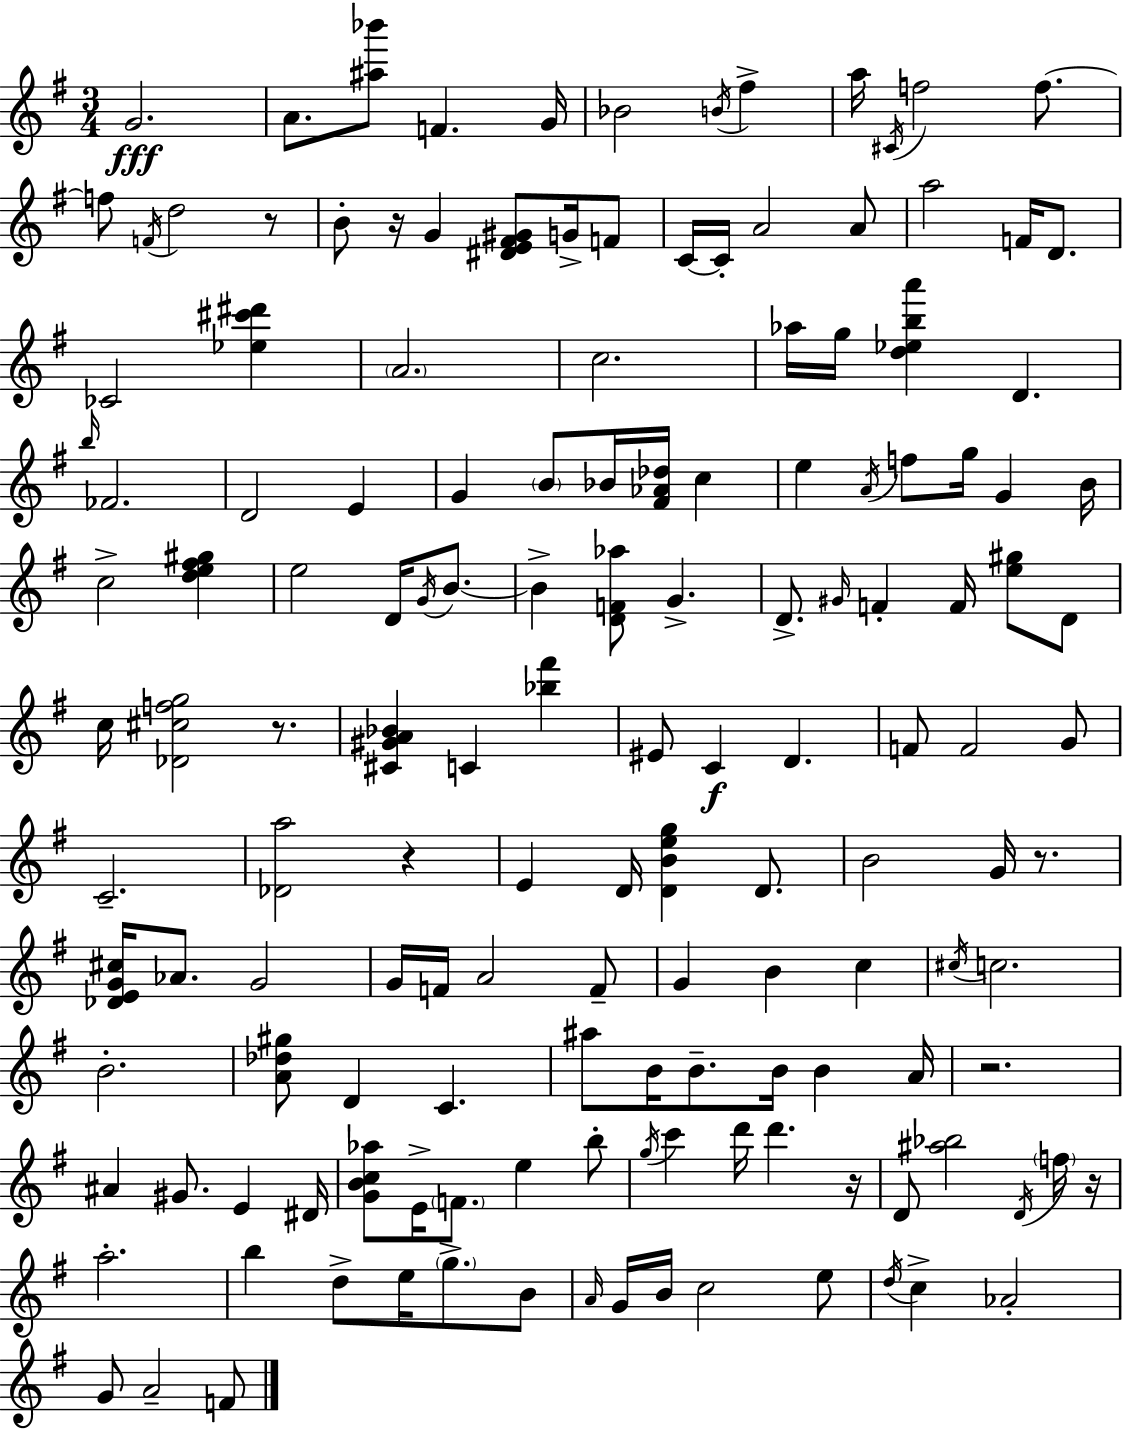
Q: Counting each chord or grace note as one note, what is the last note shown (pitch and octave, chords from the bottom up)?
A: F4